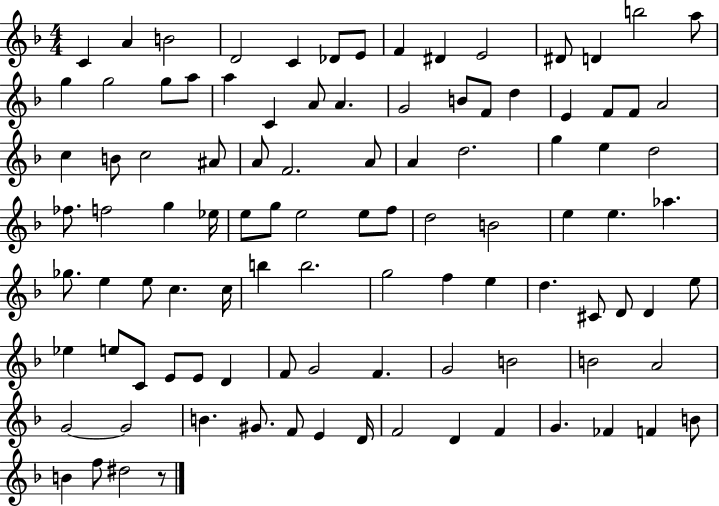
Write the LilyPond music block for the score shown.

{
  \clef treble
  \numericTimeSignature
  \time 4/4
  \key f \major
  c'4 a'4 b'2 | d'2 c'4 des'8 e'8 | f'4 dis'4 e'2 | dis'8 d'4 b''2 a''8 | \break g''4 g''2 g''8 a''8 | a''4 c'4 a'8 a'4. | g'2 b'8 f'8 d''4 | e'4 f'8 f'8 a'2 | \break c''4 b'8 c''2 ais'8 | a'8 f'2. a'8 | a'4 d''2. | g''4 e''4 d''2 | \break fes''8. f''2 g''4 ees''16 | e''8 g''8 e''2 e''8 f''8 | d''2 b'2 | e''4 e''4. aes''4. | \break ges''8. e''4 e''8 c''4. c''16 | b''4 b''2. | g''2 f''4 e''4 | d''4. cis'8 d'8 d'4 e''8 | \break ees''4 e''8 c'8 e'8 e'8 d'4 | f'8 g'2 f'4. | g'2 b'2 | b'2 a'2 | \break g'2~ g'2 | b'4. gis'8. f'8 e'4 d'16 | f'2 d'4 f'4 | g'4. fes'4 f'4 b'8 | \break b'4 f''8 dis''2 r8 | \bar "|."
}